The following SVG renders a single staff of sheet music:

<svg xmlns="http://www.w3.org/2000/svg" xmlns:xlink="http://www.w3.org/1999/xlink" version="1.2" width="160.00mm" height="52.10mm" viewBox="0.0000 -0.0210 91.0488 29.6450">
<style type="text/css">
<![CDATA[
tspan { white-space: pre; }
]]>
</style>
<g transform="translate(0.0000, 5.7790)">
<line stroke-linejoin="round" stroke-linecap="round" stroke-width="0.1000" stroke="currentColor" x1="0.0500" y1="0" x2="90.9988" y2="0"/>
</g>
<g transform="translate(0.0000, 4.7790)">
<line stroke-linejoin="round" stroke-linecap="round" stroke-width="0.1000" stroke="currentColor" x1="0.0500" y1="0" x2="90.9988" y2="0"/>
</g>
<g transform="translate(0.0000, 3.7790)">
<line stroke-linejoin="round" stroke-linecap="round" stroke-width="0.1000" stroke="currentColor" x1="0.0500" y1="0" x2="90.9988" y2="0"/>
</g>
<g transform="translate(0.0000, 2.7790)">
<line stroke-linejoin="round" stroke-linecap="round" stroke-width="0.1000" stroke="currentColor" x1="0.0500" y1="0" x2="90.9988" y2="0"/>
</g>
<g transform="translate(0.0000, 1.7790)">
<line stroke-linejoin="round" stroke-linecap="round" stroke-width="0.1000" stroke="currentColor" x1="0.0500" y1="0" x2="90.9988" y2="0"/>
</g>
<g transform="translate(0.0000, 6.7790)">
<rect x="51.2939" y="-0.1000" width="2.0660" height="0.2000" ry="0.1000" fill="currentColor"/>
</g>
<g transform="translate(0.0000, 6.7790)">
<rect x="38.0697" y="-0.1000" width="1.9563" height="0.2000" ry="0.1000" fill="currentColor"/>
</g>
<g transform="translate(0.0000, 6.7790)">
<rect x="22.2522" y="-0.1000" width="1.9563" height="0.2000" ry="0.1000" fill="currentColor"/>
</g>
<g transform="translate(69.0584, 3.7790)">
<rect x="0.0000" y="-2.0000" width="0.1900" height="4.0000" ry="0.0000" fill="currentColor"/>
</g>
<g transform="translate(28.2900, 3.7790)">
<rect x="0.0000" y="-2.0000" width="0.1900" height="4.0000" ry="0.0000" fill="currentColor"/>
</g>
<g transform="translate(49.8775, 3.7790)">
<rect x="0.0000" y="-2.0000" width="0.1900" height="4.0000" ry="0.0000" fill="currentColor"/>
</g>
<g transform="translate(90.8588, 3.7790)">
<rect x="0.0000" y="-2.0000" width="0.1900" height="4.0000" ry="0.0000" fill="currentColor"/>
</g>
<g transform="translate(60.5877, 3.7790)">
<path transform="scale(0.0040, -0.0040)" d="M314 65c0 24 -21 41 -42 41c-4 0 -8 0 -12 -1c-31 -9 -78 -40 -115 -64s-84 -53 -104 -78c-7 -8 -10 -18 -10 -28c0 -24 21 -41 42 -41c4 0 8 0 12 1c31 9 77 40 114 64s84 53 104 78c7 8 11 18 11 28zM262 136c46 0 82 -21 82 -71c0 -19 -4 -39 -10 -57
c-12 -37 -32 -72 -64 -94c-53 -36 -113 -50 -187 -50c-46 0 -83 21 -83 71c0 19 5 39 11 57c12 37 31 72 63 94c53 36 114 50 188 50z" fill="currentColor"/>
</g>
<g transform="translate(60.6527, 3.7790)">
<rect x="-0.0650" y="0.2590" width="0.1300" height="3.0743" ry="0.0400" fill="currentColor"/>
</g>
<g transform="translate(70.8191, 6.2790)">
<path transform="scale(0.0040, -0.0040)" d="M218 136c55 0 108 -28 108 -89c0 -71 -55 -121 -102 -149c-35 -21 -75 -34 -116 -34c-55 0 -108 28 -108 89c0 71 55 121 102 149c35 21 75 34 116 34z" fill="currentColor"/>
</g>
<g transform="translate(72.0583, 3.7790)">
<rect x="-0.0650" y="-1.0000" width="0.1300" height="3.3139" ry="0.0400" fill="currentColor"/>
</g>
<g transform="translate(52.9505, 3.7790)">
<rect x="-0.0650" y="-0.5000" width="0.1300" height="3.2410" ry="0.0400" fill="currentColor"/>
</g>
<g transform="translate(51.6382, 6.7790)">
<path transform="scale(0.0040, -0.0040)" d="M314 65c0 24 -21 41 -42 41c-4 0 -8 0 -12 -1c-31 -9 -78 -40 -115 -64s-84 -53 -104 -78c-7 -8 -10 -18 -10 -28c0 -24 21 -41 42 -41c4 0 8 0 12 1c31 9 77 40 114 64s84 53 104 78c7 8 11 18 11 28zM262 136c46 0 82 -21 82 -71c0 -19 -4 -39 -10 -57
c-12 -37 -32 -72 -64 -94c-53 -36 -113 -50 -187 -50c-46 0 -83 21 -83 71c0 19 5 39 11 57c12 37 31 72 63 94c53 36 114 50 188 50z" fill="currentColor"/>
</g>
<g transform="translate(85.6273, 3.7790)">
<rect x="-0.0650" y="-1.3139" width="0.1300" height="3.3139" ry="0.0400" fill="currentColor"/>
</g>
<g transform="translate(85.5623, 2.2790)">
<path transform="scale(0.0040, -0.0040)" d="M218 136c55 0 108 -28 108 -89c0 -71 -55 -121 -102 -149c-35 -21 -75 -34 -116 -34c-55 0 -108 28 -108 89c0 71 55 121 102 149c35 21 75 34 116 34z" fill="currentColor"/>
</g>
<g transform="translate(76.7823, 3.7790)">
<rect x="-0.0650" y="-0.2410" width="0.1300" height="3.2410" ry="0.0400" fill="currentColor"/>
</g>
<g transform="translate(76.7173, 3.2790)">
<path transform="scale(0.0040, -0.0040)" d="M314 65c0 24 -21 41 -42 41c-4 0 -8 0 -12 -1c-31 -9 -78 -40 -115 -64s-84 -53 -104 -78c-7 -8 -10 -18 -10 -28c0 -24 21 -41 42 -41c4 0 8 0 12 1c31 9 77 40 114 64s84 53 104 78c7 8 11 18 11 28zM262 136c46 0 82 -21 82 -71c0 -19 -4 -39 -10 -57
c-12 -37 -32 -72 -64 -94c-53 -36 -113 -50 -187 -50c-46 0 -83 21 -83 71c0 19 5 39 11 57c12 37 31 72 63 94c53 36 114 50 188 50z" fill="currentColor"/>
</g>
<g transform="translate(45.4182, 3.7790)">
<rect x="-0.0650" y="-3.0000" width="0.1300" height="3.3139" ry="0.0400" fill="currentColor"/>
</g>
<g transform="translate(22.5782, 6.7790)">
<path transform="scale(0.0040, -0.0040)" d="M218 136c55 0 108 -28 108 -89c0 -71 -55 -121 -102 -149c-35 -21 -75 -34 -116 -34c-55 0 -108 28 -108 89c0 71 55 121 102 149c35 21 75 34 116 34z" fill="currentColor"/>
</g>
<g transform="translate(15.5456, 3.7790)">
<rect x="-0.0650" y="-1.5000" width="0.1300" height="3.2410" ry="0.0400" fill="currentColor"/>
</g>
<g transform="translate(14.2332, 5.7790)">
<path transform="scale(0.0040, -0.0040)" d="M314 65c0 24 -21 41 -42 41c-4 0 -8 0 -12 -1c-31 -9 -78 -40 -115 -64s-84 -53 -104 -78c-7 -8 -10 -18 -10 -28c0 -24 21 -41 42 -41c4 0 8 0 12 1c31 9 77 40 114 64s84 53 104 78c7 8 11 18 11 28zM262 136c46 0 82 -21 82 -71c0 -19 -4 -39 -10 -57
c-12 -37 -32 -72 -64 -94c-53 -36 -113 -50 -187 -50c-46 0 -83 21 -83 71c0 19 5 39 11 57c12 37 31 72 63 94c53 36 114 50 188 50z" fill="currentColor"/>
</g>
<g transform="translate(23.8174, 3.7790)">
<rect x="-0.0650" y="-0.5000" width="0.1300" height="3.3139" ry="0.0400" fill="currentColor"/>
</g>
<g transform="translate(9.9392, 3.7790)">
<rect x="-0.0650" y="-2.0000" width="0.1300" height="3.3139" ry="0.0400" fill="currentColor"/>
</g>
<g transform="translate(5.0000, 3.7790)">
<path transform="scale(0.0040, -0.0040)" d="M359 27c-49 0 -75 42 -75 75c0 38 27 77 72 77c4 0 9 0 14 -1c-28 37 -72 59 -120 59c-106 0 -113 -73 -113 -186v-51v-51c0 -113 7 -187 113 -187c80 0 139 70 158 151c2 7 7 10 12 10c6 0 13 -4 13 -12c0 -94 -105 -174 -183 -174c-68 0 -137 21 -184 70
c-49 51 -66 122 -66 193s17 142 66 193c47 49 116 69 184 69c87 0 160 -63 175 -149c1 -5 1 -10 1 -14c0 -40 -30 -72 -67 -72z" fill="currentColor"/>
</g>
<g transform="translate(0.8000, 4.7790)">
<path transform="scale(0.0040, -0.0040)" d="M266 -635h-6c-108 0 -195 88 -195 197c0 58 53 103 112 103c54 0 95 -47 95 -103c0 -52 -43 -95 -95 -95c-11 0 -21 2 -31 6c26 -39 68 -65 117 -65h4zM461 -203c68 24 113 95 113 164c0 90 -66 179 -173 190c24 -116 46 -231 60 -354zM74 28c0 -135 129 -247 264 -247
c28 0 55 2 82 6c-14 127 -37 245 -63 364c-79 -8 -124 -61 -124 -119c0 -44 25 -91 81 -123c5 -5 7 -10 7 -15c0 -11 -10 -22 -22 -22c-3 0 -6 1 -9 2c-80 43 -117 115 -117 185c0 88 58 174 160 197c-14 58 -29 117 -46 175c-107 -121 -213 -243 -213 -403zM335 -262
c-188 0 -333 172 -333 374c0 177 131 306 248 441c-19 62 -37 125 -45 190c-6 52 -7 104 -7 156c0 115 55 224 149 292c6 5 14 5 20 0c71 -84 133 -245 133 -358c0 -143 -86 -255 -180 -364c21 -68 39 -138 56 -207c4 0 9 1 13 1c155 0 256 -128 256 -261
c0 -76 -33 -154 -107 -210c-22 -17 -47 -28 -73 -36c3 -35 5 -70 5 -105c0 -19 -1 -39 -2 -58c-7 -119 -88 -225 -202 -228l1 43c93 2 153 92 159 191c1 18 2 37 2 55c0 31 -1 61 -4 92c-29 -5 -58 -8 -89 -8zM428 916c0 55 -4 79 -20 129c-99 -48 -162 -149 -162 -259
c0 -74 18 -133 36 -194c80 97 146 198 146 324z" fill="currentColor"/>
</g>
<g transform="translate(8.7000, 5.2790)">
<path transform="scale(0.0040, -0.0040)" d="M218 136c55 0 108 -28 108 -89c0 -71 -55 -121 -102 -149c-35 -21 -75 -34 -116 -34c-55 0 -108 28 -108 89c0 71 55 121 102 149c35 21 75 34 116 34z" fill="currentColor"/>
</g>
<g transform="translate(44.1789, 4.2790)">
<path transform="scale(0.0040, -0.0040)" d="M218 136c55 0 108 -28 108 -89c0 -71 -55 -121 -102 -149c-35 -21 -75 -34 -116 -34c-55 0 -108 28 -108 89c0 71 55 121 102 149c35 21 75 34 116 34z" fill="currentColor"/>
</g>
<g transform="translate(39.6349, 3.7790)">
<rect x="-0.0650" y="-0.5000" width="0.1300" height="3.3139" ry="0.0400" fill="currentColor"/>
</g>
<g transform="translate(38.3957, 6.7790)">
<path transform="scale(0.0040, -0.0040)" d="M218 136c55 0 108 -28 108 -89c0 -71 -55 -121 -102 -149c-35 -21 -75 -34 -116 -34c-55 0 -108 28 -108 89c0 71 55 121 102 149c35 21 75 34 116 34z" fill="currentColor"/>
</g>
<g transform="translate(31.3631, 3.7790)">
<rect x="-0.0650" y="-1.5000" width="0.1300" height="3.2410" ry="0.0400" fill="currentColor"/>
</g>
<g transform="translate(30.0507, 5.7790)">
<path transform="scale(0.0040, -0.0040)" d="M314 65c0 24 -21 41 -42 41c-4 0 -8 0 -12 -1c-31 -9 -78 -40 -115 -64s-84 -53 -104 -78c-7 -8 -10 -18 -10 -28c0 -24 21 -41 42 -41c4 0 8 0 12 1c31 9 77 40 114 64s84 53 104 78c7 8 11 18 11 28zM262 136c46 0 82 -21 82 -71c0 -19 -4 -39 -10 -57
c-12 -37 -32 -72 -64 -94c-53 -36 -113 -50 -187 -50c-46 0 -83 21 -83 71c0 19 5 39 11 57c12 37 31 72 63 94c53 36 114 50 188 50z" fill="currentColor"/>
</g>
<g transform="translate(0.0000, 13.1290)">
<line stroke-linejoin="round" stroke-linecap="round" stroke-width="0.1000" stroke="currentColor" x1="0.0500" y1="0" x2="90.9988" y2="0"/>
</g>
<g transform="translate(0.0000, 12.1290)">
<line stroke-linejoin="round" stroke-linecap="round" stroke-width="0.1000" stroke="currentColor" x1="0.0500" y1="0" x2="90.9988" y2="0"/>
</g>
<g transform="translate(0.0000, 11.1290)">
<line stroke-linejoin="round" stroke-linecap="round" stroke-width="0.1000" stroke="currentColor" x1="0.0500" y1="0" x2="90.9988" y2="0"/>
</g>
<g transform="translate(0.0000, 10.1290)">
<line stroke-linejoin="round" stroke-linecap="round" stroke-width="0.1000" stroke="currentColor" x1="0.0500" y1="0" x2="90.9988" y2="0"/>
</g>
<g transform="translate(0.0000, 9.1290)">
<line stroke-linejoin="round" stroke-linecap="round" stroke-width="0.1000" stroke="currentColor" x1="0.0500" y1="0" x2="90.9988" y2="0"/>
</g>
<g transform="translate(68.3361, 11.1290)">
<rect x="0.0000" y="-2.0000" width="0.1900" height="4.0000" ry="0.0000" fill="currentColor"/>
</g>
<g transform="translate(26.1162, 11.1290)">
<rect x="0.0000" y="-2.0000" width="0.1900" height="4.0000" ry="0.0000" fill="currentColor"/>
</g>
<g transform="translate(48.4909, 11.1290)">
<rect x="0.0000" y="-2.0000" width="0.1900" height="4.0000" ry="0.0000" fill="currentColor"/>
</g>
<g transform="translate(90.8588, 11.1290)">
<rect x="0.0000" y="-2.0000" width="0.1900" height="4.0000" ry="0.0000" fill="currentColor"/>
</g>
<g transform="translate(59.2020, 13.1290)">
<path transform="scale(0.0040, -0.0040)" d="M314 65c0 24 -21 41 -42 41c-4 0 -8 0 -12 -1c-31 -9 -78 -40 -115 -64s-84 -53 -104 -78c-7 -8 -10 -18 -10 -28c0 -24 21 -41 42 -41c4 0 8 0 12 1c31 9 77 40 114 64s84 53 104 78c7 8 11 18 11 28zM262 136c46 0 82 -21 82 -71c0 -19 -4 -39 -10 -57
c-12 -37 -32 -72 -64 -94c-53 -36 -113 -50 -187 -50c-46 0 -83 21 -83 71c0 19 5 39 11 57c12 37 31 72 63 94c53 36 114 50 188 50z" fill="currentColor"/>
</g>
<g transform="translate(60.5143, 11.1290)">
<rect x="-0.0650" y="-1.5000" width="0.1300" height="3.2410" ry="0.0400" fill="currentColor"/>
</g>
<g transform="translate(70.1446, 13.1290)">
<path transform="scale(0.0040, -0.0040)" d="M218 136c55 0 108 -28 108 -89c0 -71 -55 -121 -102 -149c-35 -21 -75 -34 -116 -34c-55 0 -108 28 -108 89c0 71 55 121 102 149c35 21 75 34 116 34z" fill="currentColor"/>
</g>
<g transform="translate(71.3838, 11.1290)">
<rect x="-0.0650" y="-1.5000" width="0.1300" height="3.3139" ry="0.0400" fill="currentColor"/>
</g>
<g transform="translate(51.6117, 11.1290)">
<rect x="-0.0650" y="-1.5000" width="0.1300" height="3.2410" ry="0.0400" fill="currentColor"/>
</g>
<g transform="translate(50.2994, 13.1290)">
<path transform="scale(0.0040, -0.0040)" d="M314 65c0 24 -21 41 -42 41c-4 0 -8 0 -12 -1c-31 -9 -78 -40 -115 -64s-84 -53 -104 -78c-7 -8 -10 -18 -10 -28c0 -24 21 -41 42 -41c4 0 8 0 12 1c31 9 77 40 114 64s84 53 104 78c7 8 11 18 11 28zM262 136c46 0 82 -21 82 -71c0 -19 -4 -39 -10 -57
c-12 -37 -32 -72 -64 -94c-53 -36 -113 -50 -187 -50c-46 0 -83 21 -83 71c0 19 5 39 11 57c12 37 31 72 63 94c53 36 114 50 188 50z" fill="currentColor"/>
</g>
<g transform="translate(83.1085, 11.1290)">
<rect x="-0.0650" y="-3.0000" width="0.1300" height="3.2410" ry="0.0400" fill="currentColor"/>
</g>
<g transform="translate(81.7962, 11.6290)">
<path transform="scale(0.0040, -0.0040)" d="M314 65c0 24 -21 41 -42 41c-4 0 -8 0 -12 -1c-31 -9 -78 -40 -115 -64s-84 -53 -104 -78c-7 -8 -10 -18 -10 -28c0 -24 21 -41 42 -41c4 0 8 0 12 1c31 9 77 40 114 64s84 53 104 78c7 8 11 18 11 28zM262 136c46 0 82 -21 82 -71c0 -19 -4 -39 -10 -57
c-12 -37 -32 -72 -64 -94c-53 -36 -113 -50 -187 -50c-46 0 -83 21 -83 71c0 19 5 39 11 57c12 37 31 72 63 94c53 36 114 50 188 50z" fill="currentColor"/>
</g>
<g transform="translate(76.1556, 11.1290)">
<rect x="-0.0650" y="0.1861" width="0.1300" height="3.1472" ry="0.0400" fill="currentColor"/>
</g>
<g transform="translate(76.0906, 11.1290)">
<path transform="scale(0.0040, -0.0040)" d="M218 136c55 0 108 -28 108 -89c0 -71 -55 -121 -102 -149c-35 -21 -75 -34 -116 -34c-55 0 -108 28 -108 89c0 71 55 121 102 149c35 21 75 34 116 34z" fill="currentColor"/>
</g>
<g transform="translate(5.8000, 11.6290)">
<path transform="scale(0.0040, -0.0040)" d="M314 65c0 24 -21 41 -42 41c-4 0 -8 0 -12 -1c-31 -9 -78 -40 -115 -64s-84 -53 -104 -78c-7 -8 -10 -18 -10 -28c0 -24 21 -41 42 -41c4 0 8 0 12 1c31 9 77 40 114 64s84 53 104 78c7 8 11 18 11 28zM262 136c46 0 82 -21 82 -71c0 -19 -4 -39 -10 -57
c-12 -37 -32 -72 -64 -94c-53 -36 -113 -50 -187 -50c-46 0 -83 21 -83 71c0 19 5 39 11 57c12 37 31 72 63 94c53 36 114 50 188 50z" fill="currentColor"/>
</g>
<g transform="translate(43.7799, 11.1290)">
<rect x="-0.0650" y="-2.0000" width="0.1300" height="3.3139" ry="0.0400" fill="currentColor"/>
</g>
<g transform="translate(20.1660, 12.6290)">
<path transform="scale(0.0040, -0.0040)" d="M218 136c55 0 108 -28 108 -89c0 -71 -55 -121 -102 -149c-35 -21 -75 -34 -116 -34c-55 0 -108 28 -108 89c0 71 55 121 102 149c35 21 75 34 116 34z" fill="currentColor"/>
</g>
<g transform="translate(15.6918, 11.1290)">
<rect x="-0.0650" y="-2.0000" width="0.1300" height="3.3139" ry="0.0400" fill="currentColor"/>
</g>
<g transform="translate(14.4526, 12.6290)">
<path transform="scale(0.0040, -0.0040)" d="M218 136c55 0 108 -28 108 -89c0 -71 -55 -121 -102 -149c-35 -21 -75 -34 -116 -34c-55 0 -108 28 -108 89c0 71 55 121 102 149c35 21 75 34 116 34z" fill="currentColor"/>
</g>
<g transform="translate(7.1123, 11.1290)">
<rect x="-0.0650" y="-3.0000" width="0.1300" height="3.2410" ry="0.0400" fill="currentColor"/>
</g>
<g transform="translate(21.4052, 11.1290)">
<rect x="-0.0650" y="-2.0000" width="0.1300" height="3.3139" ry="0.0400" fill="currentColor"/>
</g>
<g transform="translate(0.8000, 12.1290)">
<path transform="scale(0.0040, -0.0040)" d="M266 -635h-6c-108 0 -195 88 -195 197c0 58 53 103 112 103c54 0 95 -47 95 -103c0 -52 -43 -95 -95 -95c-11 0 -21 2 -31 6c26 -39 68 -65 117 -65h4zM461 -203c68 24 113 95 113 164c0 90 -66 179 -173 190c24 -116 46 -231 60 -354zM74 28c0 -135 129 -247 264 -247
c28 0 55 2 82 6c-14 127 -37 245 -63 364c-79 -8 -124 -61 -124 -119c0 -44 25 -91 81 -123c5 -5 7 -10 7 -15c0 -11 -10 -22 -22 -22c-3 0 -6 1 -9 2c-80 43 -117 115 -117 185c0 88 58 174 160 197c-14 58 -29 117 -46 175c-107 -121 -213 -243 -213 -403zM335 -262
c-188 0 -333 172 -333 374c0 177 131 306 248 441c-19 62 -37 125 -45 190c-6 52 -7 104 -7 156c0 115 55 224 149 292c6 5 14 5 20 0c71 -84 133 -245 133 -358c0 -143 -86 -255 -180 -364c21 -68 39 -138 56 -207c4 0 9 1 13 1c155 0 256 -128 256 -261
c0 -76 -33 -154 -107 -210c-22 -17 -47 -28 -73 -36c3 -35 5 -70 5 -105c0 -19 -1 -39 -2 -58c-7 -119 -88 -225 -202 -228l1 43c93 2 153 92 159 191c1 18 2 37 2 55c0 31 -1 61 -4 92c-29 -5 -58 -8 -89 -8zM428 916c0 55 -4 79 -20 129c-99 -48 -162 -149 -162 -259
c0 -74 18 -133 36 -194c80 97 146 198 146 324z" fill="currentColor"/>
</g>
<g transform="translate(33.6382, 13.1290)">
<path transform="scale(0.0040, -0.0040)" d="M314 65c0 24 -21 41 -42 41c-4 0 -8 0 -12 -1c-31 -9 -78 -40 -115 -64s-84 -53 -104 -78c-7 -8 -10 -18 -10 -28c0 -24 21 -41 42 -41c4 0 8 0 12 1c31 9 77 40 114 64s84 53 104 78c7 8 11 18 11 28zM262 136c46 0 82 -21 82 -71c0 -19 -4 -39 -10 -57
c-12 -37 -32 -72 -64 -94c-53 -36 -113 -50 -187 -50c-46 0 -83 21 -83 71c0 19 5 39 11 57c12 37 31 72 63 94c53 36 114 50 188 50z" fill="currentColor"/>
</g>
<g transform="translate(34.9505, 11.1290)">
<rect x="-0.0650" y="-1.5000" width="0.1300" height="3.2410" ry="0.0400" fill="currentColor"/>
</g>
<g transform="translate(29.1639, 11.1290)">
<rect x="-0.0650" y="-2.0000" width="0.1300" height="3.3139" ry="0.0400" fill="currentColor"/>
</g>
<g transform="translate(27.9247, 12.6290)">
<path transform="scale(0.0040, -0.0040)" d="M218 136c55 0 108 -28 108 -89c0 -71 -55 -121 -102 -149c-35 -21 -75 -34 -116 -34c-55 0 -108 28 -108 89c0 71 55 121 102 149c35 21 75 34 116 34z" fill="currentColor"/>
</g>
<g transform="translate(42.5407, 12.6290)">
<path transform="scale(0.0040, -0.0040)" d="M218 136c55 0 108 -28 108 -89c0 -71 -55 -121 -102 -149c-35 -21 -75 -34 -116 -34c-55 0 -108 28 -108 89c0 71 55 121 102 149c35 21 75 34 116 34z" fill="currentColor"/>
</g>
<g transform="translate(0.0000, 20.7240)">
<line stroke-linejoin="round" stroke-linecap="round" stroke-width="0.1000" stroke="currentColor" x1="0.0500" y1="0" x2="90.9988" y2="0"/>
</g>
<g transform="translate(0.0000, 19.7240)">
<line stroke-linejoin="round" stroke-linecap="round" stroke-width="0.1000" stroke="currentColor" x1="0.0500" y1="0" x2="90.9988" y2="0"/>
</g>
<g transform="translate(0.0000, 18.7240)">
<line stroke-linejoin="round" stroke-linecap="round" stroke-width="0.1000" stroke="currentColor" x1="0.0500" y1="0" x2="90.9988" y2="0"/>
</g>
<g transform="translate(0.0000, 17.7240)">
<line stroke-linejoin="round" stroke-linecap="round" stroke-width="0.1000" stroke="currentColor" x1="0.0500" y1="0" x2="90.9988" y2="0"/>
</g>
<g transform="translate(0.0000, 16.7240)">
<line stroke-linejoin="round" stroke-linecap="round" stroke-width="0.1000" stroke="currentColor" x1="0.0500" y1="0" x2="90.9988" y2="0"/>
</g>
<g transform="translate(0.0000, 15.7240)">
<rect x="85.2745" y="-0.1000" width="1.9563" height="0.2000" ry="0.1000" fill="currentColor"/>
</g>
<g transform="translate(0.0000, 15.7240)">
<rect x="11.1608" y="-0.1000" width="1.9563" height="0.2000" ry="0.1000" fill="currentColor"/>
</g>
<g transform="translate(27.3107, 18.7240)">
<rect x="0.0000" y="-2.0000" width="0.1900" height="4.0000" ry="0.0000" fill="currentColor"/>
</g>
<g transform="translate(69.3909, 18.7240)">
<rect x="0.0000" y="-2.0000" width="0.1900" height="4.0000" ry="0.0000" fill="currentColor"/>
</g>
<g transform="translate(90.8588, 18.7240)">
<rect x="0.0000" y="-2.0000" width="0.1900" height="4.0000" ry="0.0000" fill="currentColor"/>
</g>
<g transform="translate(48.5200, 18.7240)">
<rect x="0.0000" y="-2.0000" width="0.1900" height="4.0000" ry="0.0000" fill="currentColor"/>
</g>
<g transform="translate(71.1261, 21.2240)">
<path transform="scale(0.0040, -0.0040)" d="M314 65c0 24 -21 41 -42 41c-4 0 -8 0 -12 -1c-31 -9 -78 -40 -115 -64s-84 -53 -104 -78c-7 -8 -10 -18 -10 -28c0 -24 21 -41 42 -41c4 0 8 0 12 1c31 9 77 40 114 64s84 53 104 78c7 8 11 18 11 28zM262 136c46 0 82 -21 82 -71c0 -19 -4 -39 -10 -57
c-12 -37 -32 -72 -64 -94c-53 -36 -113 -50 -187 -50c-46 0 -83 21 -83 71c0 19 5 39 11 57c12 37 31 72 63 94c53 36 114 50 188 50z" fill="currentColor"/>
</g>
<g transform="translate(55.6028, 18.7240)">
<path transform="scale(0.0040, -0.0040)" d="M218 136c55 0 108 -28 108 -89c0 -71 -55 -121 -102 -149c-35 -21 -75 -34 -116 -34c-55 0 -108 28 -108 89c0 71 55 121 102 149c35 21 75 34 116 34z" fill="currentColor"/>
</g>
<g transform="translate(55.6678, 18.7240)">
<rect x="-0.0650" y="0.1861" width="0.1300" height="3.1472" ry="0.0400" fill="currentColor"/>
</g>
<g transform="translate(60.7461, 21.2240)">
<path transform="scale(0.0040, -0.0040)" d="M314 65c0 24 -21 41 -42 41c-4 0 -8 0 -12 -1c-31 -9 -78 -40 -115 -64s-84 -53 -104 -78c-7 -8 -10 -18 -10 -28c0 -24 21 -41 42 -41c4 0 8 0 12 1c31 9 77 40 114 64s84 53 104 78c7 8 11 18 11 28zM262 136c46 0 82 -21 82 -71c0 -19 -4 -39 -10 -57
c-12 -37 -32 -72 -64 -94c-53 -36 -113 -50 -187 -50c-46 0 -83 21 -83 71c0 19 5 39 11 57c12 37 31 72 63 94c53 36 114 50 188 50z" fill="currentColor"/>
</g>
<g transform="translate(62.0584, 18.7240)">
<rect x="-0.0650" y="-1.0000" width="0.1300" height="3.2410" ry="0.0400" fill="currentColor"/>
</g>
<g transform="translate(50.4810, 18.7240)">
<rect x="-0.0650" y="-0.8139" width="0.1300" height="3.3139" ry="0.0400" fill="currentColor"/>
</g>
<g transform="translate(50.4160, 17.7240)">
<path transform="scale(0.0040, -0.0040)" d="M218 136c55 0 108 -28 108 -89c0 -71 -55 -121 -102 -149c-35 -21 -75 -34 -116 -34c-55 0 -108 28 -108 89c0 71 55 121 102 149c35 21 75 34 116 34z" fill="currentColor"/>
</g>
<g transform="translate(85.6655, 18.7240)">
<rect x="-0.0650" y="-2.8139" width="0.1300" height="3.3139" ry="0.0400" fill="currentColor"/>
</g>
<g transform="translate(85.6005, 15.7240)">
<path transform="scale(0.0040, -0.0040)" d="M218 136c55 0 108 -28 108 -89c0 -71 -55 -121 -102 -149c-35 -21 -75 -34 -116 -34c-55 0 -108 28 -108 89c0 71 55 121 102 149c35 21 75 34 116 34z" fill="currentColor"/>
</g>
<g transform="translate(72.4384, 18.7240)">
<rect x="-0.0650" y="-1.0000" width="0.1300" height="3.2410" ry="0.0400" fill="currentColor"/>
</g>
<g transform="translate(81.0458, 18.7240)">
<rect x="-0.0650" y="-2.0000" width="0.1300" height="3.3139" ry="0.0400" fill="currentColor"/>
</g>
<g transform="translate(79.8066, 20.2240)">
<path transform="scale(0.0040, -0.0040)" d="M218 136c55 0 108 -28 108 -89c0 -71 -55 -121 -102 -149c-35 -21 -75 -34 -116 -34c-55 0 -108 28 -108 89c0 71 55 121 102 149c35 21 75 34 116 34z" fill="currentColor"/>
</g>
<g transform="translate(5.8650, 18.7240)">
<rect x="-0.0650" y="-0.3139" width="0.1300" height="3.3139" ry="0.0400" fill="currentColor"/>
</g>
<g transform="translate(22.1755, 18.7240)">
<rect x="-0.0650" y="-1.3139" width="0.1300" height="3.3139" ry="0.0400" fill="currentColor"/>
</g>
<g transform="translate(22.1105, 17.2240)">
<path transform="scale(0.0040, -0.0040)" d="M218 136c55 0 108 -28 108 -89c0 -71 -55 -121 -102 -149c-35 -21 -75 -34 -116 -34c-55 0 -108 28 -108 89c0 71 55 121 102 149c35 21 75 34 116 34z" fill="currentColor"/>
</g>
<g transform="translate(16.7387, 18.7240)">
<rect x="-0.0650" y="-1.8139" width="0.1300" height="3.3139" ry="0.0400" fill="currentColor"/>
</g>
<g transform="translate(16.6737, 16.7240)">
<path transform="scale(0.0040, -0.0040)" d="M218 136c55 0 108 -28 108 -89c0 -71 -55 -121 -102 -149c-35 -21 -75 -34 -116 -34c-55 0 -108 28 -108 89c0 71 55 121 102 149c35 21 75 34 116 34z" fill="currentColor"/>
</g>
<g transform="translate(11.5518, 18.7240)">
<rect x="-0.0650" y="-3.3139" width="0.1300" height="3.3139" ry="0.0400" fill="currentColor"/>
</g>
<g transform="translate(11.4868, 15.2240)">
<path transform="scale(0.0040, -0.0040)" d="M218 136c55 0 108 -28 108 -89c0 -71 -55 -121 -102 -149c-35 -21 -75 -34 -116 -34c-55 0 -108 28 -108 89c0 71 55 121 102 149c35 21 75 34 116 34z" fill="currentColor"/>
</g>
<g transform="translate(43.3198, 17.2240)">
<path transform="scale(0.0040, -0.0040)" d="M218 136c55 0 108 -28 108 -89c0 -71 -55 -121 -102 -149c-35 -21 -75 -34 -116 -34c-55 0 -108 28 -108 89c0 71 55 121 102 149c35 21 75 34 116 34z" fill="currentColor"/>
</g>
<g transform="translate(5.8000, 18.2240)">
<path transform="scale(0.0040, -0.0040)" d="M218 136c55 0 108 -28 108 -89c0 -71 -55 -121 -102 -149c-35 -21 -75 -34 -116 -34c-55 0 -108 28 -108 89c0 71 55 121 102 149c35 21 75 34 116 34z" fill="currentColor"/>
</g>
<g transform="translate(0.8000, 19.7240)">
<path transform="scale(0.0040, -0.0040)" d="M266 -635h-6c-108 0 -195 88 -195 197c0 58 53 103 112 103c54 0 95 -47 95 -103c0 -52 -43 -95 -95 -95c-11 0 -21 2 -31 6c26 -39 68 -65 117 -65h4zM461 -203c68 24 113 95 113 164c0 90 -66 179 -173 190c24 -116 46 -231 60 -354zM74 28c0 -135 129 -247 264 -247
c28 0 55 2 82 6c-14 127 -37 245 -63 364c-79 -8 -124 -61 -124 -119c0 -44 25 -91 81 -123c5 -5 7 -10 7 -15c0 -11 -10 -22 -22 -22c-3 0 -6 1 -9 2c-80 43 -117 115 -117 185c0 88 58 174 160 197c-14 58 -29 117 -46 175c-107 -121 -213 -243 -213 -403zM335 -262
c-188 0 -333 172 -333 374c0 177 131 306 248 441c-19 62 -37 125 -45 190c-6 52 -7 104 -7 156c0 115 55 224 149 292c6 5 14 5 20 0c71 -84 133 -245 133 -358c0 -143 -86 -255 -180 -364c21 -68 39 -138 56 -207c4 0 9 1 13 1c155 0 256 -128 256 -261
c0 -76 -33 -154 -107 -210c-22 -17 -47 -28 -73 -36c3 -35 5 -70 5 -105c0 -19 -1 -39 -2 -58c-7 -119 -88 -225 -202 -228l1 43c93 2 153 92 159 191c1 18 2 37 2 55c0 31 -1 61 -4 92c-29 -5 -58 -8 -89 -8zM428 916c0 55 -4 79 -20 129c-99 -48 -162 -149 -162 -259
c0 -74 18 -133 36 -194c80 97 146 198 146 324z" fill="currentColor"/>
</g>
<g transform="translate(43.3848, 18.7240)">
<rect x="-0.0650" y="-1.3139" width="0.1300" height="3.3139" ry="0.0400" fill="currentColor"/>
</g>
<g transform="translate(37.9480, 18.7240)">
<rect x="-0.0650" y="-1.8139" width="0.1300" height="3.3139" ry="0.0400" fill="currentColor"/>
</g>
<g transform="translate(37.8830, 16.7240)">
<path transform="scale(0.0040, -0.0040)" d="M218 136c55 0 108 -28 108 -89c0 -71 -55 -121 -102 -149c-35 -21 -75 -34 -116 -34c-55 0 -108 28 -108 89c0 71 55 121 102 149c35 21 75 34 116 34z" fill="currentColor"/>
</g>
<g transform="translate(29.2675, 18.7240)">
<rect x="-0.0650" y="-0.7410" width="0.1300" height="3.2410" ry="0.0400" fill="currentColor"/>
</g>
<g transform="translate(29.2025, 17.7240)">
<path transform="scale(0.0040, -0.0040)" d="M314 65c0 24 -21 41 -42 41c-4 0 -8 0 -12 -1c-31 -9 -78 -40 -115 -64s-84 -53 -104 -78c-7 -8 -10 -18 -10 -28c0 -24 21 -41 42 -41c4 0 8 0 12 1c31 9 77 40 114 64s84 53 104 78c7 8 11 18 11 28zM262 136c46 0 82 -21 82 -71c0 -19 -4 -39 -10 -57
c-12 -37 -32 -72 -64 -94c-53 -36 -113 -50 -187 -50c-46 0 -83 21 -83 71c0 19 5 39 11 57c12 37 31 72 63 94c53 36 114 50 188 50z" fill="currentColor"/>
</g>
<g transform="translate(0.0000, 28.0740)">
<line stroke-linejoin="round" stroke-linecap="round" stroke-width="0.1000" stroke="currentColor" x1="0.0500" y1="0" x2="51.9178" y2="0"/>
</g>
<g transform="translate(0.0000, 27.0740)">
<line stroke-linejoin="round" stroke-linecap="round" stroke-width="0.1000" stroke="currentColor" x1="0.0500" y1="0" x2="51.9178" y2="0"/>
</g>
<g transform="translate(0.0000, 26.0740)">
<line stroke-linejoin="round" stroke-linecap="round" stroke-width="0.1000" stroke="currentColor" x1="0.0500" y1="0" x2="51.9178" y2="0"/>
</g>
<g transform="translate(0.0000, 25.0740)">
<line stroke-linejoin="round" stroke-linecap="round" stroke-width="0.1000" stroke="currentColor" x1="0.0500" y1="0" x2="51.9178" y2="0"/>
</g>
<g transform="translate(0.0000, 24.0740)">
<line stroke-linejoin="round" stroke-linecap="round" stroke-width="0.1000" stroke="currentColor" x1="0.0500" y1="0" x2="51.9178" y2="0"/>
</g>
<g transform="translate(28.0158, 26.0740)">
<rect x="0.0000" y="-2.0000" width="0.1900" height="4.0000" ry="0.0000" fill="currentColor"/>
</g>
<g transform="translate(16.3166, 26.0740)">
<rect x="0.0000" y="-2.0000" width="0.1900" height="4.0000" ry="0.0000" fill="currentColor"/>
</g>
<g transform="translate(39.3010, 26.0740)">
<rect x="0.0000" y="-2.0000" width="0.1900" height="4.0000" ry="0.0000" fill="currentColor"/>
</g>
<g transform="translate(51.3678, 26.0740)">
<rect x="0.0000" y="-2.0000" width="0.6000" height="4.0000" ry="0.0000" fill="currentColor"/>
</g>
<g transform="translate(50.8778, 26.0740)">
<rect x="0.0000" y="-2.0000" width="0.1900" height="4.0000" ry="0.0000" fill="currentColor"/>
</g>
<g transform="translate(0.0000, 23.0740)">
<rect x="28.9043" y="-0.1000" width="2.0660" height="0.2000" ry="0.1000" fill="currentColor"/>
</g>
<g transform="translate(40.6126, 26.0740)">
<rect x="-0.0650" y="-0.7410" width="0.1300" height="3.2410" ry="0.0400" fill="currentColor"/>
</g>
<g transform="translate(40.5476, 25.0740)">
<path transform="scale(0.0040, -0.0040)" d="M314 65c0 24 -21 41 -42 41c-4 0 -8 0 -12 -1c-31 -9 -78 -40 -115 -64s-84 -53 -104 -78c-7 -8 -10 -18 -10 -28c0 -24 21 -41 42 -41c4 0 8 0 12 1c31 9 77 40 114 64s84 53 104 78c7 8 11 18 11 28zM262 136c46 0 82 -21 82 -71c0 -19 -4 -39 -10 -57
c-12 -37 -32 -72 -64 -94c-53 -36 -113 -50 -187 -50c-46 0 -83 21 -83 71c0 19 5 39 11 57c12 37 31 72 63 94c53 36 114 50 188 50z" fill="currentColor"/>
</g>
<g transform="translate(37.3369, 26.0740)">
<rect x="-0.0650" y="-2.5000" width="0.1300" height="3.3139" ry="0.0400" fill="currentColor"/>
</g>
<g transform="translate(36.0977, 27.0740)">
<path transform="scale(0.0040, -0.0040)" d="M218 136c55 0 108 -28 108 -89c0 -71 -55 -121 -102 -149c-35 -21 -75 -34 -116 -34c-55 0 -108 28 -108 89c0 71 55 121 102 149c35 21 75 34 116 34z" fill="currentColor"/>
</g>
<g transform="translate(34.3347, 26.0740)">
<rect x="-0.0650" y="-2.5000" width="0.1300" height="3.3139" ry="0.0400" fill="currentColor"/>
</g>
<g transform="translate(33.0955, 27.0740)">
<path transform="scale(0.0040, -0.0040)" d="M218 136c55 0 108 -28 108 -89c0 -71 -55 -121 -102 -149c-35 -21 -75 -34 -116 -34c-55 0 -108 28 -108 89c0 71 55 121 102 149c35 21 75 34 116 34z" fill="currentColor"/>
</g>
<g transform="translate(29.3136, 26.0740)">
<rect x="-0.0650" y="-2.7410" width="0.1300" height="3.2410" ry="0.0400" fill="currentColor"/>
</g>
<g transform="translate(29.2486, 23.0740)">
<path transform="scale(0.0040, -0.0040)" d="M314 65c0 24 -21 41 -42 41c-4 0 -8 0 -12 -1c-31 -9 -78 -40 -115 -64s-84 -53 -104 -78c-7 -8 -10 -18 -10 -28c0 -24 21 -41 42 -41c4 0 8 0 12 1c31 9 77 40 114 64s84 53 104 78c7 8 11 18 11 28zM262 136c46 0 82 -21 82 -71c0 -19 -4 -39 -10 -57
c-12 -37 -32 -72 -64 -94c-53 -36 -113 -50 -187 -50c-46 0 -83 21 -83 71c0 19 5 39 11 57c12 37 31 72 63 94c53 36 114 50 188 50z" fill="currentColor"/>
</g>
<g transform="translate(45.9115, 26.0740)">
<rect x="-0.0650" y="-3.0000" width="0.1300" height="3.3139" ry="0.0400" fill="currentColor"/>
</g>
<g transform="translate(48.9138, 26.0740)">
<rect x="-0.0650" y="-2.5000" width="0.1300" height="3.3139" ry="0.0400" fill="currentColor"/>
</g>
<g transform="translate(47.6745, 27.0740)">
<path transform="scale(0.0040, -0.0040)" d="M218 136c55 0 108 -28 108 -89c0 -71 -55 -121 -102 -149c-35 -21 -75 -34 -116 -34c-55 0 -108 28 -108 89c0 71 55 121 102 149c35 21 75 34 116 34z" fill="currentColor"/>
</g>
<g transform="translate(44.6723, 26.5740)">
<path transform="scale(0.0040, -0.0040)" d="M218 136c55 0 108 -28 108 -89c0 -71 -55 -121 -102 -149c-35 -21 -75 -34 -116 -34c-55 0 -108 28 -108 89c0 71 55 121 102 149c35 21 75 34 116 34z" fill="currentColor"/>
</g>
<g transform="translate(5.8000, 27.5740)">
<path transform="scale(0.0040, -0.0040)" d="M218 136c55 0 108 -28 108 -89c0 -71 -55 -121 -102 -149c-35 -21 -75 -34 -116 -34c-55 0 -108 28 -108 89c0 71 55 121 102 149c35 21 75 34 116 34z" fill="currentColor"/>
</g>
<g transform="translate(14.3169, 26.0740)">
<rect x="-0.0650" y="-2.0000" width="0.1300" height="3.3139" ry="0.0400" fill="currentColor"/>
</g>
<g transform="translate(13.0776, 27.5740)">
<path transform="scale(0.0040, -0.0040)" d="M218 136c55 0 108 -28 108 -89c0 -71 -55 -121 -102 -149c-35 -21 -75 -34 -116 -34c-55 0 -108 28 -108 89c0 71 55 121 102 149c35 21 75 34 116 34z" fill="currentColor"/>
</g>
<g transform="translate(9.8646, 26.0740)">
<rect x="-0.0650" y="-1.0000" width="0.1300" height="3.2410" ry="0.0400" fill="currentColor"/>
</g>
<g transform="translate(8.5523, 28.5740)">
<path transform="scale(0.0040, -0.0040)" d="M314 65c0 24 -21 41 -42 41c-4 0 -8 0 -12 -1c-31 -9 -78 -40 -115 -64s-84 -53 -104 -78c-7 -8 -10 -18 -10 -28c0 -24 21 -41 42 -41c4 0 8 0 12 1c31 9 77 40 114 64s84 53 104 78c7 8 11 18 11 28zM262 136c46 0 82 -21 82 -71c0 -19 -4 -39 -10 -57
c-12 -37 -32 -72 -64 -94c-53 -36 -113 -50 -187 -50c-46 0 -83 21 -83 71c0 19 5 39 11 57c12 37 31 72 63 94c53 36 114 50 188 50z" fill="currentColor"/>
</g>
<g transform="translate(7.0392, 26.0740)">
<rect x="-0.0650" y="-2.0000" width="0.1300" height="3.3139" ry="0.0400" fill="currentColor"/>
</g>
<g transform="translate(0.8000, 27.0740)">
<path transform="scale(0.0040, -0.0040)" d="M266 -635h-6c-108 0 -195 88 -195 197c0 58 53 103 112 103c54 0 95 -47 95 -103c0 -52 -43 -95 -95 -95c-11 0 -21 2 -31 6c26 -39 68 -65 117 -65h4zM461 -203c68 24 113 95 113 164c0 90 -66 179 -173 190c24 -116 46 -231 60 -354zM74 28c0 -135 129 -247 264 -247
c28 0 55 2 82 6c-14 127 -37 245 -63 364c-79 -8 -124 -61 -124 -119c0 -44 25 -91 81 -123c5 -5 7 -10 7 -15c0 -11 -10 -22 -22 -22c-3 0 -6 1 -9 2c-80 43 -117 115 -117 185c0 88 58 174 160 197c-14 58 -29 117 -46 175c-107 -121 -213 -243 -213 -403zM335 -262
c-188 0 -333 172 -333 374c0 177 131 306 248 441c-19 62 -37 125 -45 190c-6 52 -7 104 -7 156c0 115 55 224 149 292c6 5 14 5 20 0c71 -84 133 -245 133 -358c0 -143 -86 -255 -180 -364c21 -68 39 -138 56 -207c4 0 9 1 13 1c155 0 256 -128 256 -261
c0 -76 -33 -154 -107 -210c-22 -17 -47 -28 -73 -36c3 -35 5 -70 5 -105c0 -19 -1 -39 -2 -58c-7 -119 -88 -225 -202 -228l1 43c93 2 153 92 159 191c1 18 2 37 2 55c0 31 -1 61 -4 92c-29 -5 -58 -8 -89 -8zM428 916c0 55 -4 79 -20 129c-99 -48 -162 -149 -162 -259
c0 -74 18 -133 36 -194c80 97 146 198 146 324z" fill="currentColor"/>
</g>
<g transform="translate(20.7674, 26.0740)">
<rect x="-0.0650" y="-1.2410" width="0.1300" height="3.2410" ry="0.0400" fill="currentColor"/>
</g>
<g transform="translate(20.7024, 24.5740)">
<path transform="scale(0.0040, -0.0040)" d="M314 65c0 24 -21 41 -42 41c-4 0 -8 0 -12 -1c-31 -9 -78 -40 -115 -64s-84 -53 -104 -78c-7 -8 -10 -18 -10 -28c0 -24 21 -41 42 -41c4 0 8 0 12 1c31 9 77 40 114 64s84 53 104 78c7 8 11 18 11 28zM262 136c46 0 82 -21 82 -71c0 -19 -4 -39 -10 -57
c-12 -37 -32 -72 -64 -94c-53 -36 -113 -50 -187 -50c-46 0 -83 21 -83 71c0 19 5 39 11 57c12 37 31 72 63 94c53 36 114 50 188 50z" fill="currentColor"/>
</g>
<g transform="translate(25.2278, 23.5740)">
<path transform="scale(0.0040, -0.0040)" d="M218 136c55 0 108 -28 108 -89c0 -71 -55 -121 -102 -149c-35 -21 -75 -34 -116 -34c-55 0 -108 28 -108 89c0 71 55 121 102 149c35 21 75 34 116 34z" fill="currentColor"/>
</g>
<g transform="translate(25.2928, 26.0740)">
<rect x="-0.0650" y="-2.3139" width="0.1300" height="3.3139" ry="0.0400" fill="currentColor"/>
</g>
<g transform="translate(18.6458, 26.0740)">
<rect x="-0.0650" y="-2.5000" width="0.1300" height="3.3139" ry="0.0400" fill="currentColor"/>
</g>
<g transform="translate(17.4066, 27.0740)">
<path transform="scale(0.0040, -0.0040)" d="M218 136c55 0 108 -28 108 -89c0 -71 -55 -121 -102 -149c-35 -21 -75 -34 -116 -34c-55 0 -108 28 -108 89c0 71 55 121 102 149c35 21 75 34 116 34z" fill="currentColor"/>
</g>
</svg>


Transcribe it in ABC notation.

X:1
T:
M:C
L:1/8
K:C
F2 E4 C2 | E4 C2 A2 | C4 B4 | D2 c4 e2 |
A4 F2 F2 | F2 E4 F2 | E4 E4 | E2 B2 A4 |
c2 b2 f2 e2 | d4 f2 e2 | d2 B2 D4 | D4 F2 a2 |
F2 D4 F2 | G2 e4 g2 | a4 G2 G2 | d4 A2 G2 |]